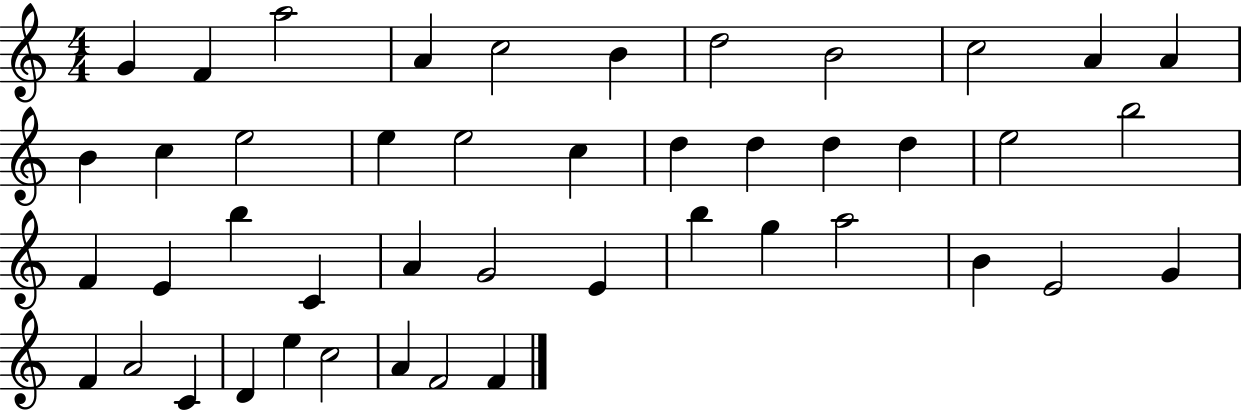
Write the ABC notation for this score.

X:1
T:
M:4/4
L:1/8
K:C
G2 F2 a4 | A2 c4 B2 | d4 B4 | c4 A2 A2 |
B2 c2 e4 | e2 e4 c2 | d2 d2 d2 d2 | e4 b4 |
F2 E2 b2 C2 | A2 G4 E2 | b2 g2 a4 | B2 E4 G2 |
F2 A4 C2 | D2 e2 c4 | A2 F4 F2 |]